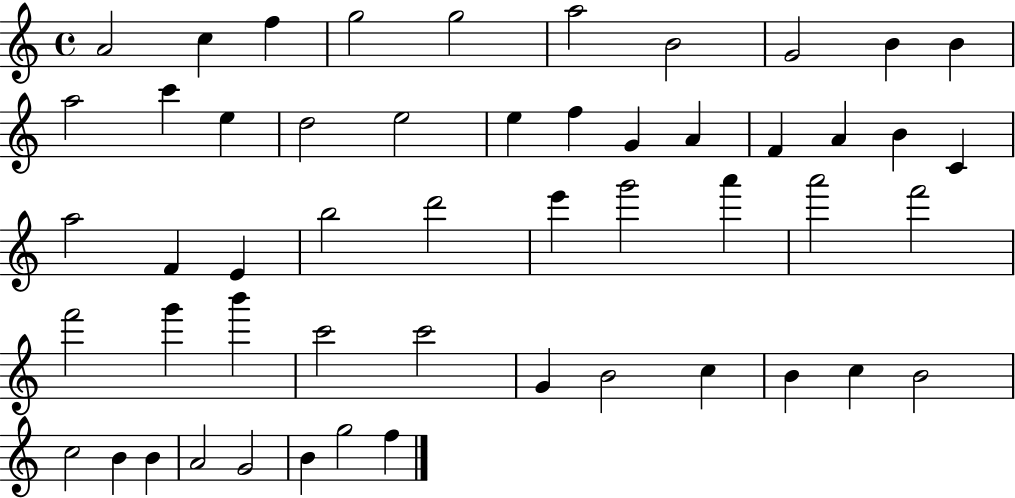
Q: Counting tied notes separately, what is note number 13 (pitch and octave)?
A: E5